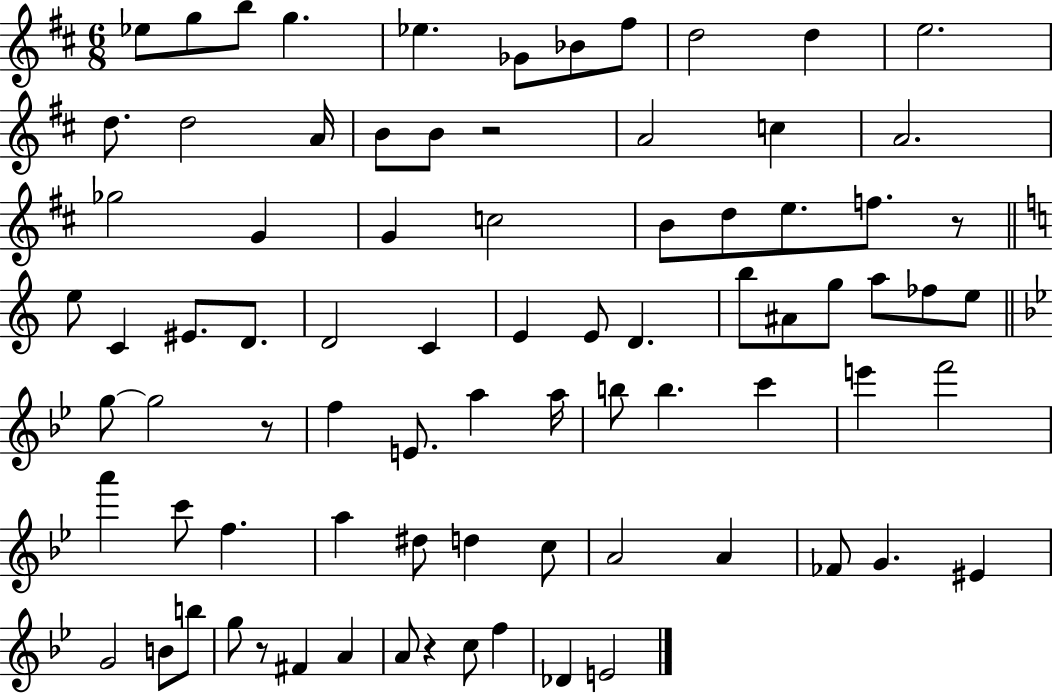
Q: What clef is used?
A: treble